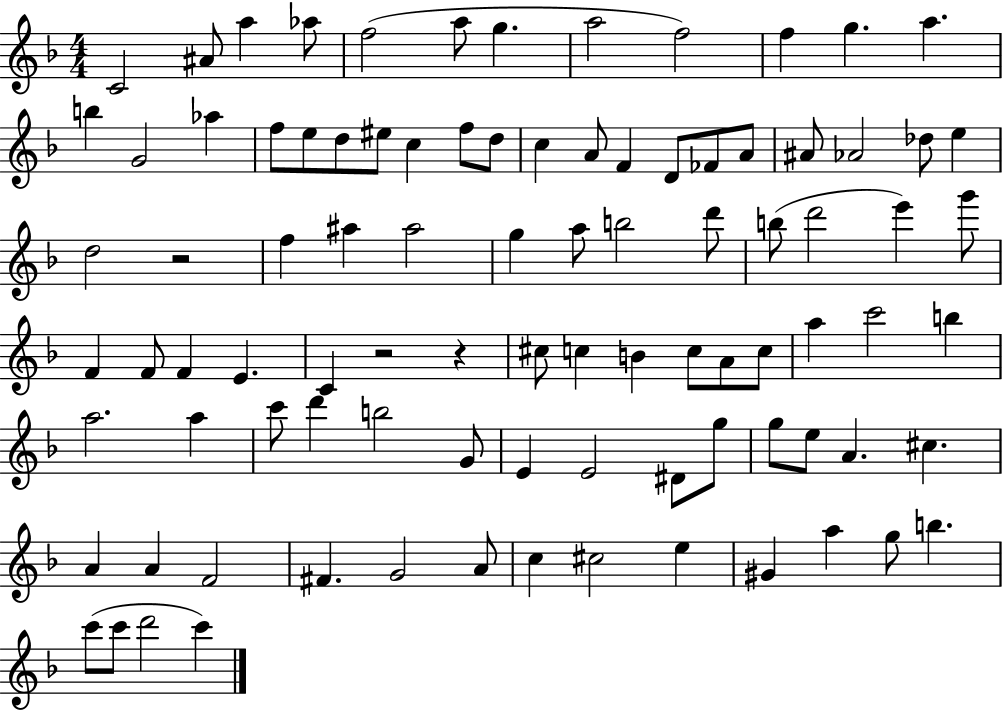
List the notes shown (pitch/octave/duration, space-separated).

C4/h A#4/e A5/q Ab5/e F5/h A5/e G5/q. A5/h F5/h F5/q G5/q. A5/q. B5/q G4/h Ab5/q F5/e E5/e D5/e E#5/e C5/q F5/e D5/e C5/q A4/e F4/q D4/e Fb4/e A4/e A#4/e Ab4/h Db5/e E5/q D5/h R/h F5/q A#5/q A#5/h G5/q A5/e B5/h D6/e B5/e D6/h E6/q G6/e F4/q F4/e F4/q E4/q. C4/q R/h R/q C#5/e C5/q B4/q C5/e A4/e C5/e A5/q C6/h B5/q A5/h. A5/q C6/e D6/q B5/h G4/e E4/q E4/h D#4/e G5/e G5/e E5/e A4/q. C#5/q. A4/q A4/q F4/h F#4/q. G4/h A4/e C5/q C#5/h E5/q G#4/q A5/q G5/e B5/q. C6/e C6/e D6/h C6/q